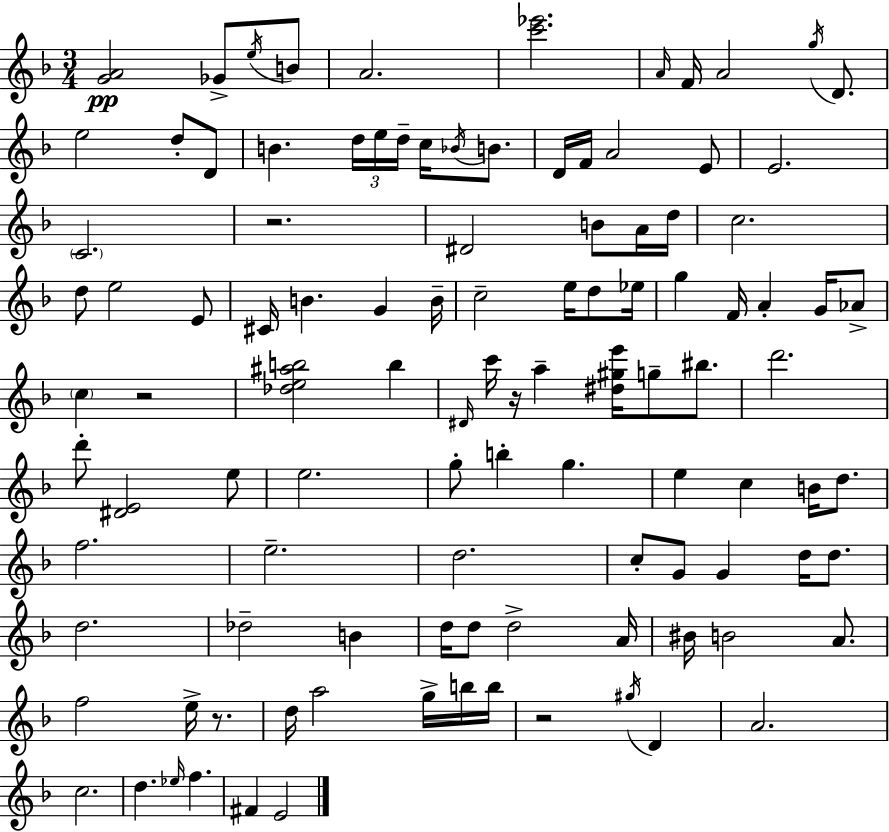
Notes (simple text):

[G4,A4]/h Gb4/e {E5/s} B4/e A4/h. [C6,Eb6]/h. {A4/s} F4/s A4/h {G5/s} D4/e. E5/h D5/e D4/e B4/q. 3(D5/s E5/s D5/s) C5/s {Bb4/s} B4/e. D4/s F4/s A4/h E4/e E4/h. C4/h. R/h. D#4/h B4/e A4/s D5/s C5/h. D5/e E5/h E4/e C#4/s B4/q. G4/q B4/s C5/h E5/s D5/e Eb5/s G5/q F4/s A4/q G4/s Ab4/e C5/q R/h [Db5,E5,A#5,B5]/h B5/q {D#4/s} C6/s R/s A5/q [D#5,G#5,E6]/s G5/e B#5/e. D6/h. D6/e [D#4,E4]/h E5/e E5/h. G5/e B5/q G5/q. E5/q C5/q B4/s D5/e. F5/h. E5/h. D5/h. C5/e G4/e G4/q D5/s D5/e. D5/h. Db5/h B4/q D5/s D5/e D5/h A4/s B#4/s B4/h A4/e. F5/h E5/s R/e. D5/s A5/h G5/s B5/s B5/s R/h {G#5/s} D4/q A4/h. C5/h. D5/q. {Eb5/s} F5/q. F#4/q E4/h